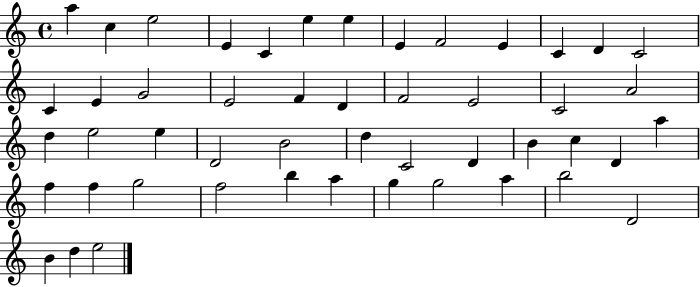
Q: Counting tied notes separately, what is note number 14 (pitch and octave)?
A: C4